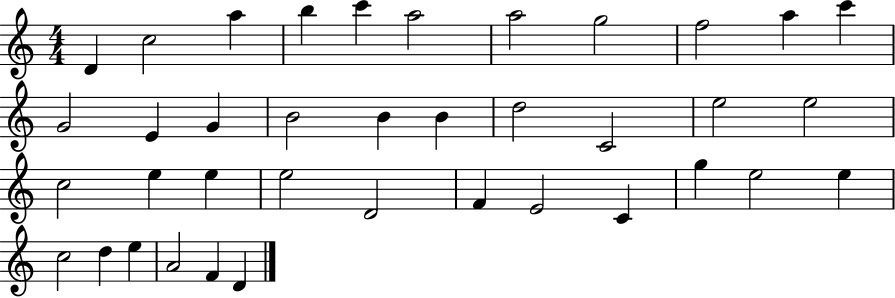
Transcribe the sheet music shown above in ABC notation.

X:1
T:
M:4/4
L:1/8
K:C
D2 c4 a2 | b2 c'2 a4 | a4 g4 | f4 a2 c'2 |
G4 E2 G2 | B4 B2 B2 | d4 C4 | e4 e4 |
c4 e2 e2 | e4 D4 | F2 E4 C2 | g2 e4 e2 |
c4 d2 e2 | A4 F2 D2 |]